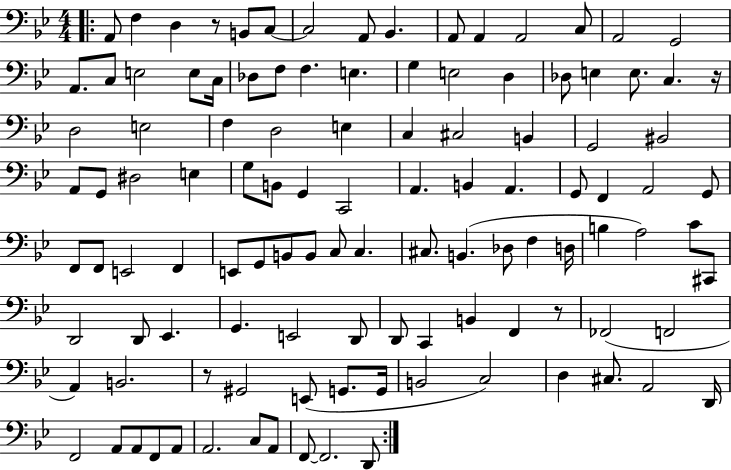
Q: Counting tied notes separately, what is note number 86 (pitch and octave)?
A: F2